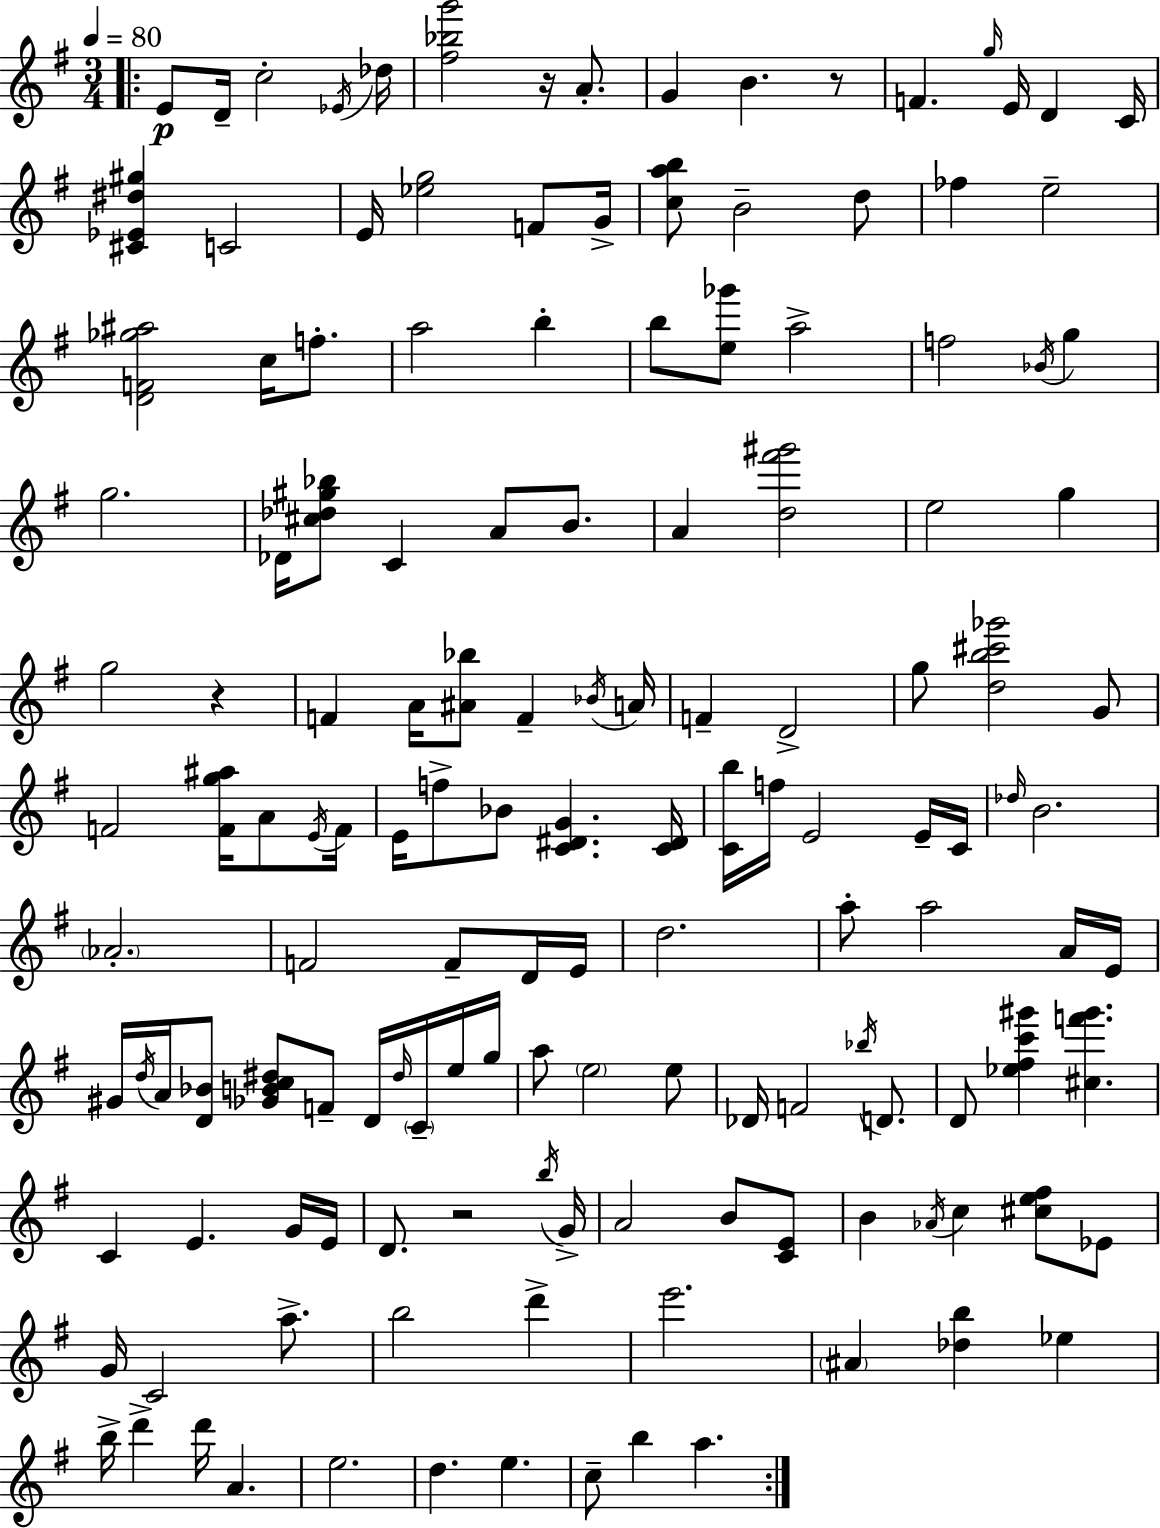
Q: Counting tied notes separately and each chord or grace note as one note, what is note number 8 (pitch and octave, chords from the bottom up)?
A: G4